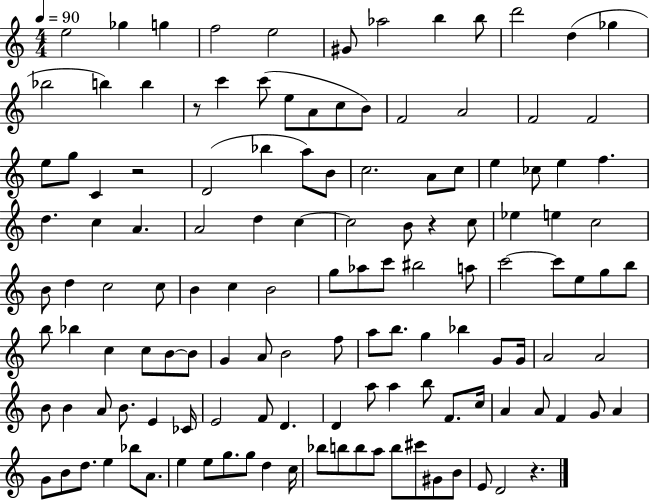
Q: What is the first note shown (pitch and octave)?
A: E5